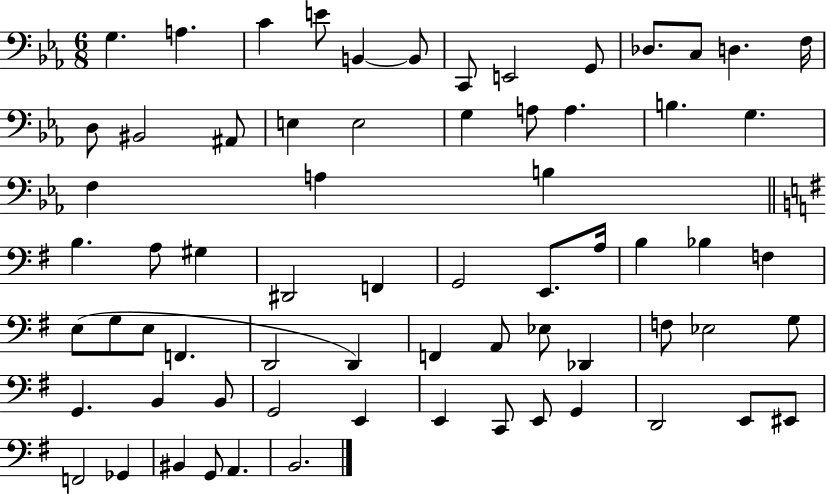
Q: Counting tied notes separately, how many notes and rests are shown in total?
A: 68